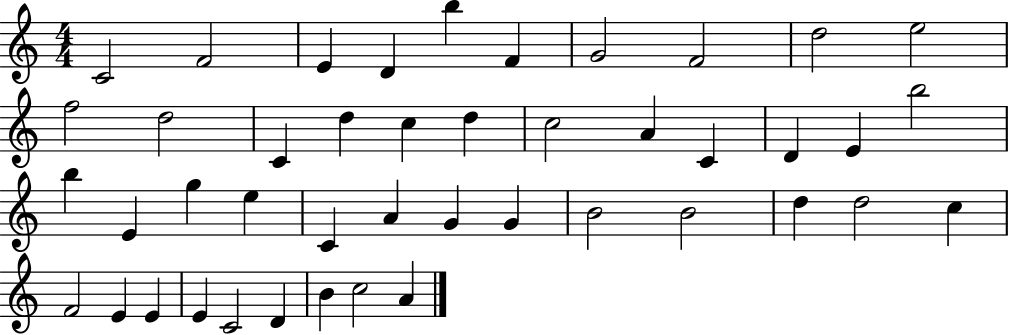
C4/h F4/h E4/q D4/q B5/q F4/q G4/h F4/h D5/h E5/h F5/h D5/h C4/q D5/q C5/q D5/q C5/h A4/q C4/q D4/q E4/q B5/h B5/q E4/q G5/q E5/q C4/q A4/q G4/q G4/q B4/h B4/h D5/q D5/h C5/q F4/h E4/q E4/q E4/q C4/h D4/q B4/q C5/h A4/q